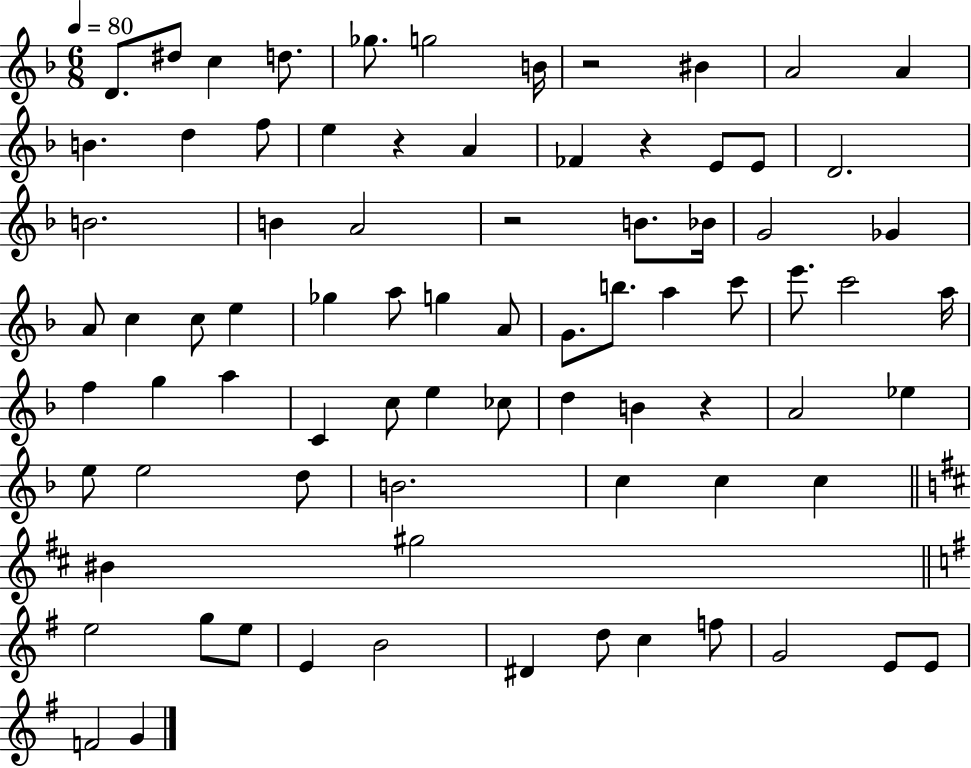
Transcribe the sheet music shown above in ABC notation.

X:1
T:
M:6/8
L:1/8
Q:1/4=80
K:F
D3/2 ^d c2 =d3/2 | _g3/2 =g4 =B/2 | z4 ^B2 | A4 A2 |
=B3 d2 f | e2 z2 A2 | _F2 z2 E E | D6 |
=B6 | =B2 A4 | z4 =B3/2 _B/2 | G4 _G2 |
A c2 c e2 | _g2 a =g2 A | G3/2 =b3/2 a2 c' | e'3/2 c'4 a/2 |
f2 g2 a2 | C2 c e2 _c | d2 =B2 z2 | A4 _e2 |
e e4 d | =B6 | c2 c2 c2 ||
K:D
^B2 ^g4 ||
K:G
e4 g e | E2 B4 | ^D2 =d c2 =f | G4 E E |
=F4 G2 |]